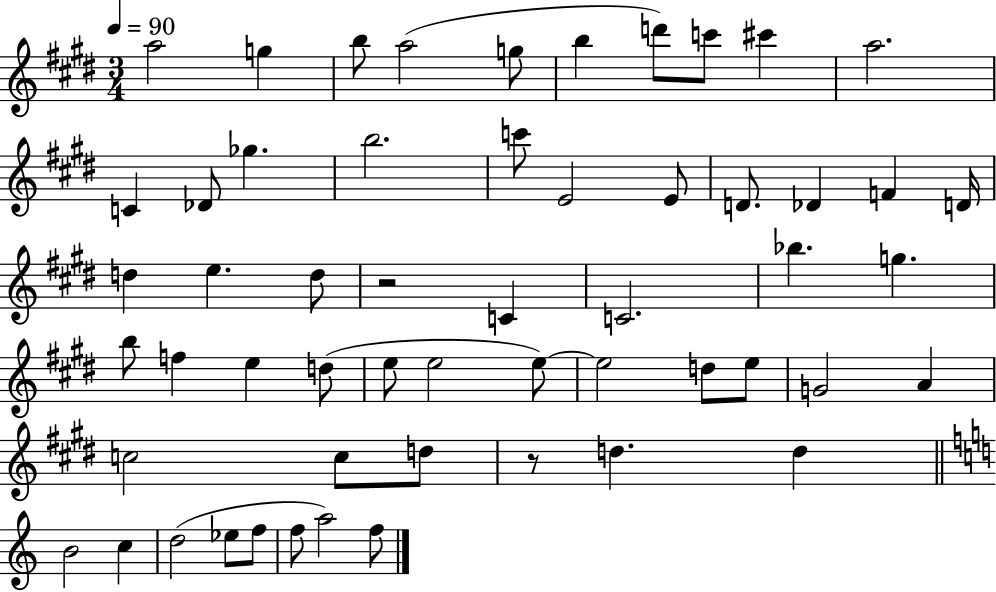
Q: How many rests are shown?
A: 2